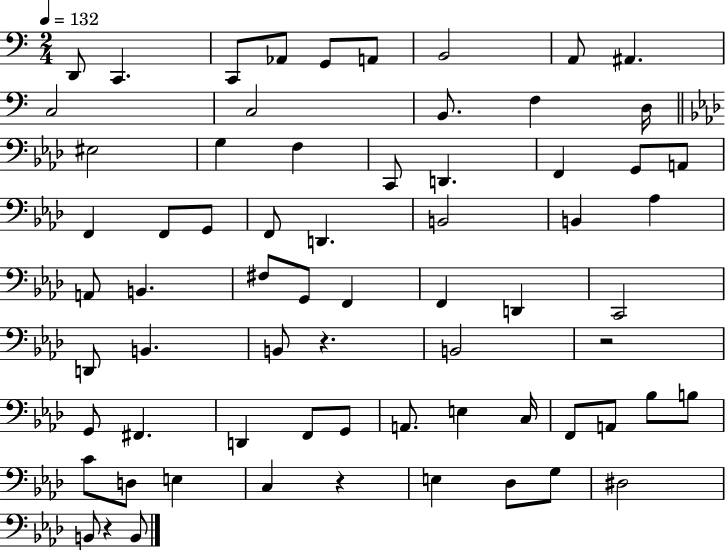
D2/e C2/q. C2/e Ab2/e G2/e A2/e B2/h A2/e A#2/q. C3/h C3/h B2/e. F3/q D3/s E#3/h G3/q F3/q C2/e D2/q. F2/q G2/e A2/e F2/q F2/e G2/e F2/e D2/q. B2/h B2/q Ab3/q A2/e B2/q. F#3/e G2/e F2/q F2/q D2/q C2/h D2/e B2/q. B2/e R/q. B2/h R/h G2/e F#2/q. D2/q F2/e G2/e A2/e. E3/q C3/s F2/e A2/e Bb3/e B3/e C4/e D3/e E3/q C3/q R/q E3/q Db3/e G3/e D#3/h B2/e R/q B2/e